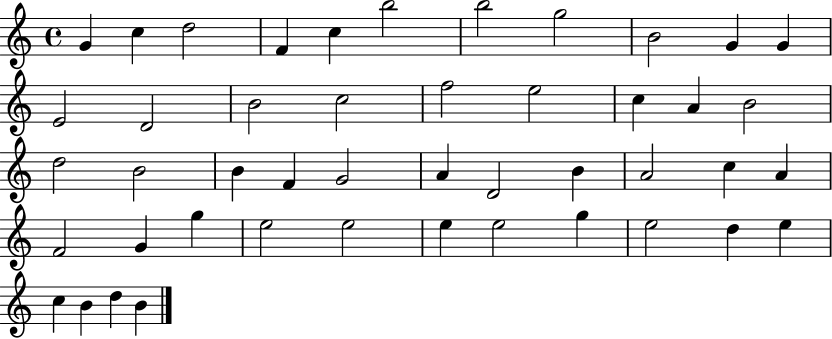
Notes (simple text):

G4/q C5/q D5/h F4/q C5/q B5/h B5/h G5/h B4/h G4/q G4/q E4/h D4/h B4/h C5/h F5/h E5/h C5/q A4/q B4/h D5/h B4/h B4/q F4/q G4/h A4/q D4/h B4/q A4/h C5/q A4/q F4/h G4/q G5/q E5/h E5/h E5/q E5/h G5/q E5/h D5/q E5/q C5/q B4/q D5/q B4/q